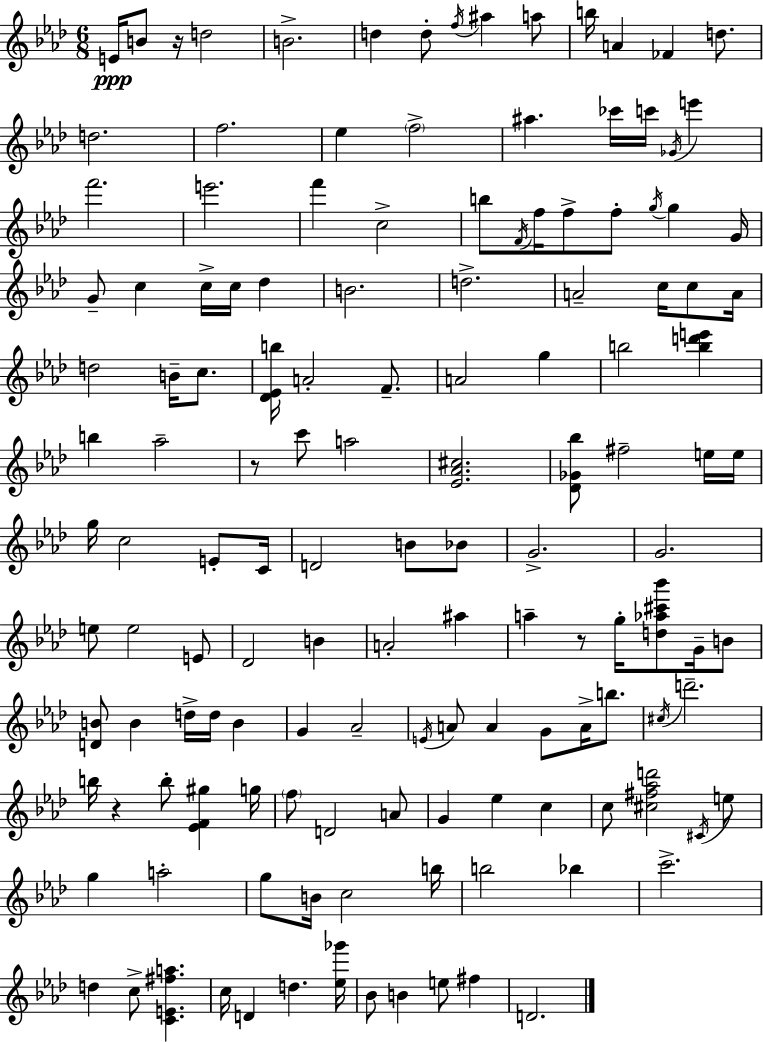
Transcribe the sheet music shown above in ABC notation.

X:1
T:
M:6/8
L:1/8
K:Ab
!ppp!=E/2 =B z/2 =d4 | !accent!=B6 | =d2 .=d {/f/2} ^a2 =a | =b/2 =A2 _F2 =d3/2 |
=d6 | f6 | e2 !accent!f4 | ^a3 _c'/2 =c'/2 {/_G/2} =e'2 |
f'6 | =e'6 | f'2 !accent!c4 | =b {/F/2} f/2 !accent!f .f {/g/2} g2 G/2 |
!tenuto!G c2 !accent!c/2 c/2 d2 | =B6 | !accent!=d6 | !tenuto!=A4 c/2 c =A/2 |
=d4 !tenuto!=B/2 c3/2 | [DE=b]/2 .=A4 !tenuto!F3/2 | =A4 g2 | =b4 [=b=d'=e']2 |
=b2 !tenuto!a4 | z c' =a4 | [EA^c]6 | [D_Gb] !tenuto!^f4 =e/2 =e/2 |
g/2 c4 .=E C/2 | =D4 =B _B | !accent!G6 | G6 |
=e =e4 =E | D4 =B2 | .=A4 ^a2 | !tenuto!=a2 z .g/2 [=d_a^c'b'] !tenuto!G/2 =B |
[=D=B] =B2 !accent!=d/2 =d/2 =B2 | G2 !tenuto!A4 | {/=E/2} =A =A2 G !accent!=A/2 =b3/2 | {/^c/2} !tenuto!=d'6 |
=b/2 z2 .=b [EF^g]2 =g/2 | f =D4 =A | G2 e2 c2 | c [^c^fa=d']4 {/^C/2} =e |
g2 .=a4 | g =B/2 c4 =b/2 | =b4 _b2 | !accent!c'6 |
=d2 !accent!c [C=E^f=a]3 | c/2 =D2 =d3 [e_g']/2 | B =B2 =e ^f2 | =D6 |]